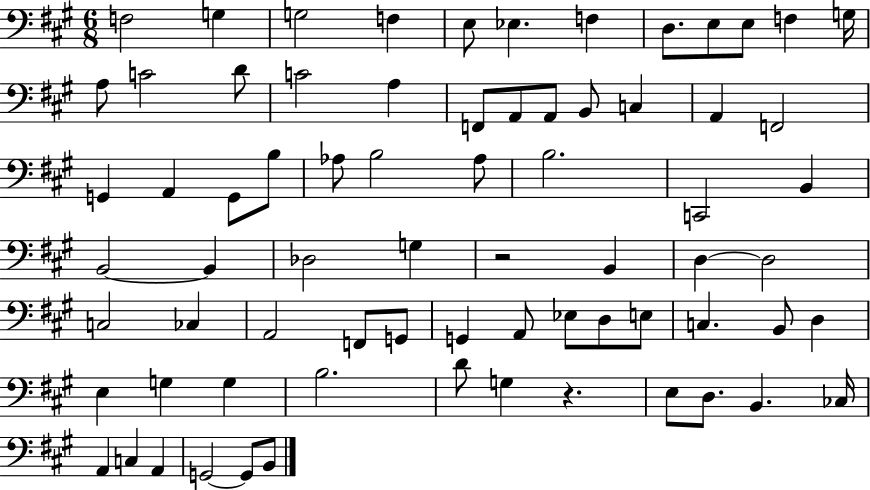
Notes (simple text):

F3/h G3/q G3/h F3/q E3/e Eb3/q. F3/q D3/e. E3/e E3/e F3/q G3/s A3/e C4/h D4/e C4/h A3/q F2/e A2/e A2/e B2/e C3/q A2/q F2/h G2/q A2/q G2/e B3/e Ab3/e B3/h Ab3/e B3/h. C2/h B2/q B2/h B2/q Db3/h G3/q R/h B2/q D3/q D3/h C3/h Cb3/q A2/h F2/e G2/e G2/q A2/e Eb3/e D3/e E3/e C3/q. B2/e D3/q E3/q G3/q G3/q B3/h. D4/e G3/q R/q. E3/e D3/e. B2/q. Cb3/s A2/q C3/q A2/q G2/h G2/e B2/e